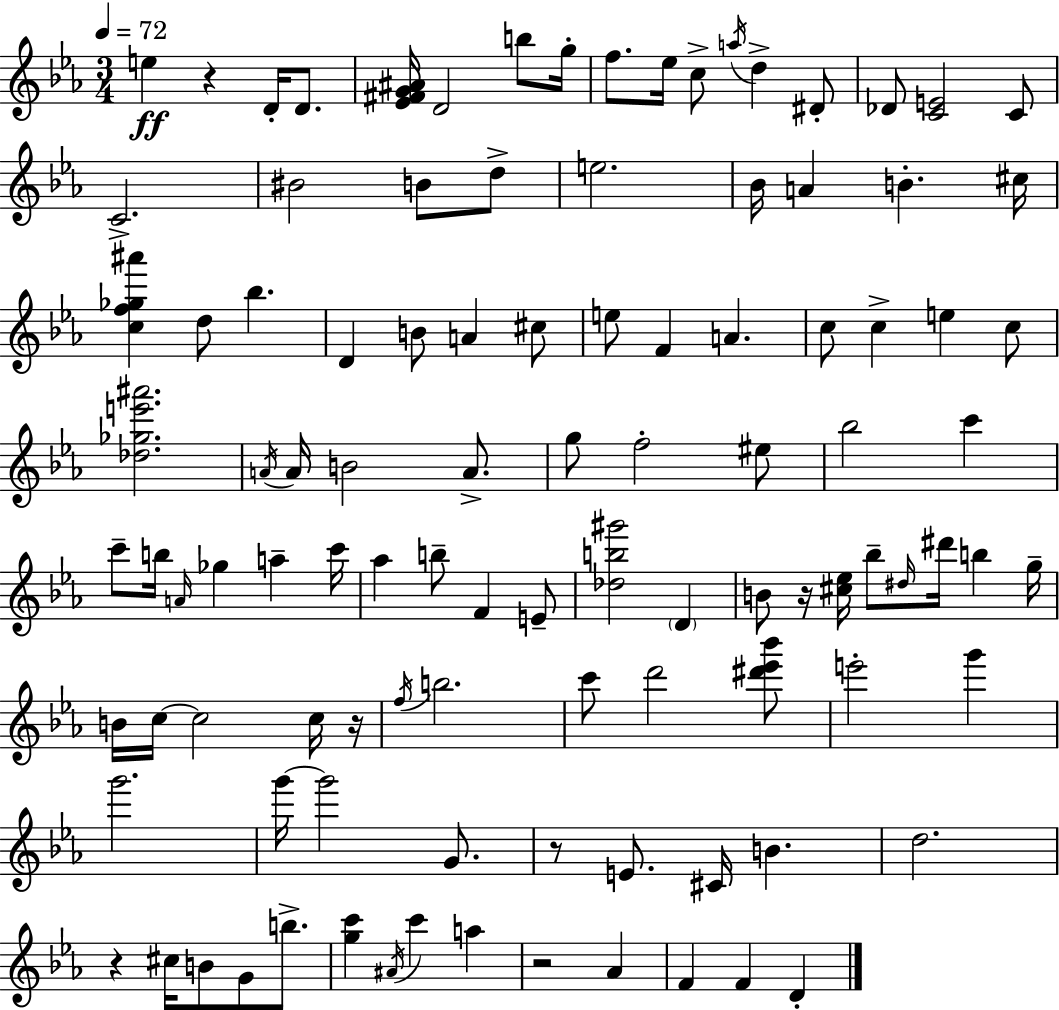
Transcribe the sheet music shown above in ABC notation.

X:1
T:
M:3/4
L:1/8
Q:1/4=72
K:Eb
!ff!=e2 z2 .D/2 D3/2 | [E^FG^A]/2 D4 =b .g/2 | f3/2 e/2 !accent!c {/=a/2} !accent!d2 .^D | _D [C=E]4 C |
!accent!C6 | ^B4 =B !accent!d | =e6 | B/2 =A2 .=B3 ^c/2 |
[cf_g^a']2 d b3 | D2 =B =A2 ^c | =e F2 =A3 | c !accent!c2 =e2 c |
[_d_g=e'^a']6 | {/=A/2} =A/2 =B4 !accent!=A3/2 | g .f4 ^e | b4 c'2 |
!tenuto!c' =b/2 {=A/2} _g2 !tenuto!=a2 c'/2 | a2 !tenuto!=b F2 !tenuto!=E | [_d=b^g']4 =D2 | =B z/2 [^ce]/2 !tenuto!_b {^d/2} ^d'/2 =b2 !tenuto!g/2 |
=B/2 c/2- c4 c/2 z/2 | {/f/2} =b6 | c' d'4 [^d'e'b'] | .=e'4 g'2 |
g'6 | g'/2- g'4 G3/2 | z =E3/2 ^C/2 =B3 | d6 |
z2 ^c/2 =B G !accent!=b3/2 | [gc']2 {/^A/2} c'2 =a2 | z4 A2 | F2 F2 .D2 |]